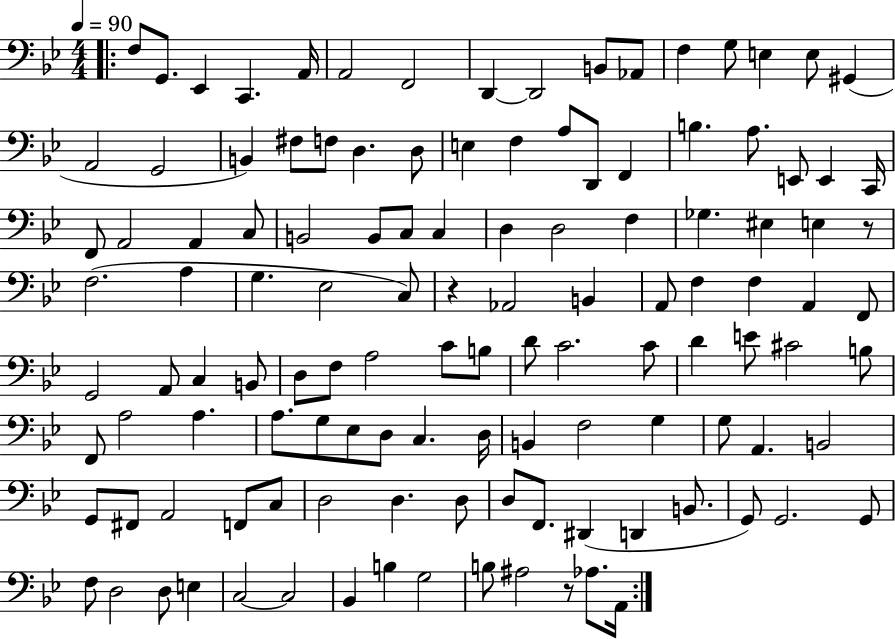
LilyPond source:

{
  \clef bass
  \numericTimeSignature
  \time 4/4
  \key bes \major
  \tempo 4 = 90
  \repeat volta 2 { \bar ".|:" f8 g,8. ees,4 c,4. a,16 | a,2 f,2 | d,4~ d,2 b,8 aes,8 | f4 g8 e4 e8 gis,4( | \break a,2 g,2 | b,4) fis8 f8 d4. d8 | e4 f4 a8 d,8 f,4 | b4. a8. e,8 e,4 c,16 | \break f,8 a,2 a,4 c8 | b,2 b,8 c8 c4 | d4 d2 f4 | ges4. eis4 e4 r8 | \break f2.( a4 | g4. ees2 c8) | r4 aes,2 b,4 | a,8 f4 f4 a,4 f,8 | \break g,2 a,8 c4 b,8 | d8 f8 a2 c'8 b8 | d'8 c'2. c'8 | d'4 e'8 cis'2 b8 | \break f,8 a2 a4. | a8. g8 ees8 d8 c4. d16 | b,4 f2 g4 | g8 a,4. b,2 | \break g,8 fis,8 a,2 f,8 c8 | d2 d4. d8 | d8 f,8. dis,4( d,4 b,8. | g,8) g,2. g,8 | \break f8 d2 d8 e4 | c2~ c2 | bes,4 b4 g2 | b8 ais2 r8 aes8. a,16 | \break }
}